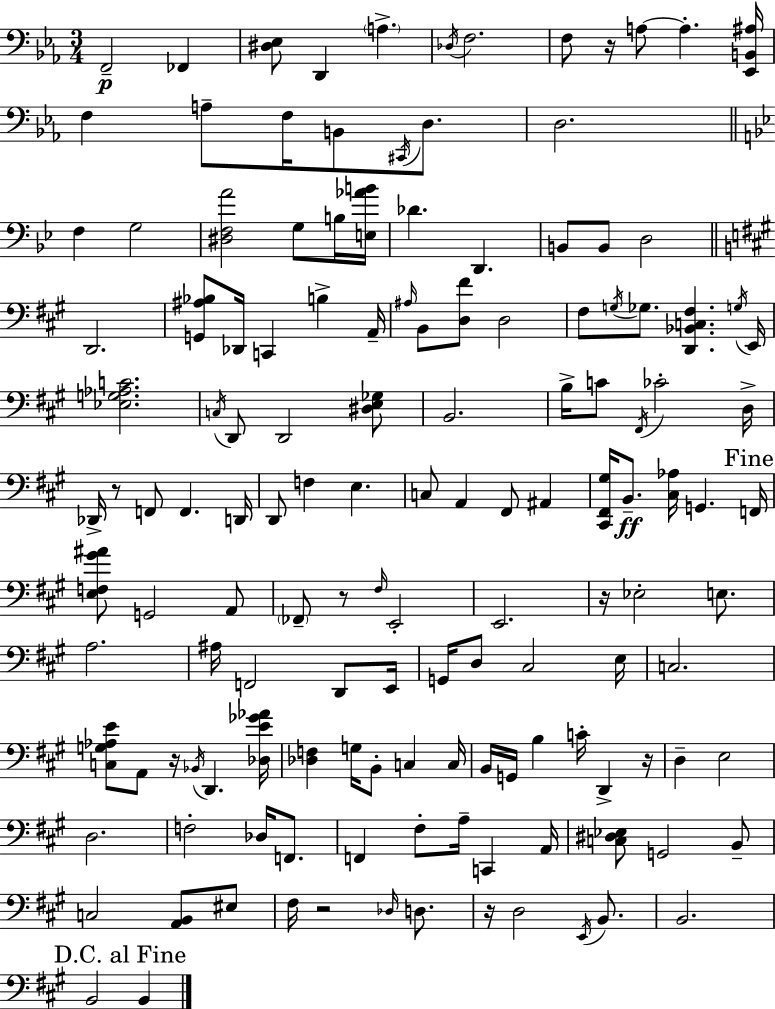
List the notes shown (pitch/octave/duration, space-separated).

F2/h Fb2/q [D#3,Eb3]/e D2/q A3/q. {Db3/s} F3/h. F3/e R/s A3/e A3/q. [Eb2,B2,A#3]/s F3/q A3/e F3/s B2/e {C#2/s} D3/e. D3/h. F3/q G3/h [D#3,F3,A4]/h G3/e B3/s [E3,Ab4,B4]/s Db4/q. D2/q. B2/e B2/e D3/h D2/h. [G2,A#3,Bb3]/e Db2/s C2/q B3/q A2/s {A#3/s} B2/e [D3,F#4]/e D3/h F#3/e {G3/s} Gb3/e. [D2,Bb2,C3,F#3]/q. {G3/s} E2/s [Eb3,G3,Ab3,C4]/h. {C3/s} D2/e D2/h [D#3,E3,Gb3]/e B2/h. B3/s C4/e {F#2/s} Cb4/h D3/s Db2/s R/e F2/e F2/q. D2/s D2/e F3/q E3/q. C3/e A2/q F#2/e A#2/q [C#2,F#2,G#3]/s B2/e. [C#3,Ab3]/s G2/q. F2/s [E3,F3,G#4,A#4]/e G2/h A2/e Fb2/e R/e {F#3/s} E2/h E2/h. R/s Eb3/h E3/e. A3/h. A#3/s F2/h D2/e E2/s G2/s D3/e C#3/h E3/s C3/h. [C3,G3,Ab3,E4]/e A2/e R/s {Bb2/s} D2/q. [Db3,E4,Gb4,Ab4]/s [Db3,F3]/q G3/s B2/e C3/q C3/s B2/s G2/s B3/q C4/s D2/q R/s D3/q E3/h D3/h. F3/h Db3/s F2/e. F2/q F#3/e A3/s C2/q A2/s [C3,D#3,Eb3]/e G2/h B2/e C3/h [A2,B2]/e E#3/e F#3/s R/h {Db3/s} D3/e. R/s D3/h {E2/s} B2/e. B2/h. B2/h B2/q